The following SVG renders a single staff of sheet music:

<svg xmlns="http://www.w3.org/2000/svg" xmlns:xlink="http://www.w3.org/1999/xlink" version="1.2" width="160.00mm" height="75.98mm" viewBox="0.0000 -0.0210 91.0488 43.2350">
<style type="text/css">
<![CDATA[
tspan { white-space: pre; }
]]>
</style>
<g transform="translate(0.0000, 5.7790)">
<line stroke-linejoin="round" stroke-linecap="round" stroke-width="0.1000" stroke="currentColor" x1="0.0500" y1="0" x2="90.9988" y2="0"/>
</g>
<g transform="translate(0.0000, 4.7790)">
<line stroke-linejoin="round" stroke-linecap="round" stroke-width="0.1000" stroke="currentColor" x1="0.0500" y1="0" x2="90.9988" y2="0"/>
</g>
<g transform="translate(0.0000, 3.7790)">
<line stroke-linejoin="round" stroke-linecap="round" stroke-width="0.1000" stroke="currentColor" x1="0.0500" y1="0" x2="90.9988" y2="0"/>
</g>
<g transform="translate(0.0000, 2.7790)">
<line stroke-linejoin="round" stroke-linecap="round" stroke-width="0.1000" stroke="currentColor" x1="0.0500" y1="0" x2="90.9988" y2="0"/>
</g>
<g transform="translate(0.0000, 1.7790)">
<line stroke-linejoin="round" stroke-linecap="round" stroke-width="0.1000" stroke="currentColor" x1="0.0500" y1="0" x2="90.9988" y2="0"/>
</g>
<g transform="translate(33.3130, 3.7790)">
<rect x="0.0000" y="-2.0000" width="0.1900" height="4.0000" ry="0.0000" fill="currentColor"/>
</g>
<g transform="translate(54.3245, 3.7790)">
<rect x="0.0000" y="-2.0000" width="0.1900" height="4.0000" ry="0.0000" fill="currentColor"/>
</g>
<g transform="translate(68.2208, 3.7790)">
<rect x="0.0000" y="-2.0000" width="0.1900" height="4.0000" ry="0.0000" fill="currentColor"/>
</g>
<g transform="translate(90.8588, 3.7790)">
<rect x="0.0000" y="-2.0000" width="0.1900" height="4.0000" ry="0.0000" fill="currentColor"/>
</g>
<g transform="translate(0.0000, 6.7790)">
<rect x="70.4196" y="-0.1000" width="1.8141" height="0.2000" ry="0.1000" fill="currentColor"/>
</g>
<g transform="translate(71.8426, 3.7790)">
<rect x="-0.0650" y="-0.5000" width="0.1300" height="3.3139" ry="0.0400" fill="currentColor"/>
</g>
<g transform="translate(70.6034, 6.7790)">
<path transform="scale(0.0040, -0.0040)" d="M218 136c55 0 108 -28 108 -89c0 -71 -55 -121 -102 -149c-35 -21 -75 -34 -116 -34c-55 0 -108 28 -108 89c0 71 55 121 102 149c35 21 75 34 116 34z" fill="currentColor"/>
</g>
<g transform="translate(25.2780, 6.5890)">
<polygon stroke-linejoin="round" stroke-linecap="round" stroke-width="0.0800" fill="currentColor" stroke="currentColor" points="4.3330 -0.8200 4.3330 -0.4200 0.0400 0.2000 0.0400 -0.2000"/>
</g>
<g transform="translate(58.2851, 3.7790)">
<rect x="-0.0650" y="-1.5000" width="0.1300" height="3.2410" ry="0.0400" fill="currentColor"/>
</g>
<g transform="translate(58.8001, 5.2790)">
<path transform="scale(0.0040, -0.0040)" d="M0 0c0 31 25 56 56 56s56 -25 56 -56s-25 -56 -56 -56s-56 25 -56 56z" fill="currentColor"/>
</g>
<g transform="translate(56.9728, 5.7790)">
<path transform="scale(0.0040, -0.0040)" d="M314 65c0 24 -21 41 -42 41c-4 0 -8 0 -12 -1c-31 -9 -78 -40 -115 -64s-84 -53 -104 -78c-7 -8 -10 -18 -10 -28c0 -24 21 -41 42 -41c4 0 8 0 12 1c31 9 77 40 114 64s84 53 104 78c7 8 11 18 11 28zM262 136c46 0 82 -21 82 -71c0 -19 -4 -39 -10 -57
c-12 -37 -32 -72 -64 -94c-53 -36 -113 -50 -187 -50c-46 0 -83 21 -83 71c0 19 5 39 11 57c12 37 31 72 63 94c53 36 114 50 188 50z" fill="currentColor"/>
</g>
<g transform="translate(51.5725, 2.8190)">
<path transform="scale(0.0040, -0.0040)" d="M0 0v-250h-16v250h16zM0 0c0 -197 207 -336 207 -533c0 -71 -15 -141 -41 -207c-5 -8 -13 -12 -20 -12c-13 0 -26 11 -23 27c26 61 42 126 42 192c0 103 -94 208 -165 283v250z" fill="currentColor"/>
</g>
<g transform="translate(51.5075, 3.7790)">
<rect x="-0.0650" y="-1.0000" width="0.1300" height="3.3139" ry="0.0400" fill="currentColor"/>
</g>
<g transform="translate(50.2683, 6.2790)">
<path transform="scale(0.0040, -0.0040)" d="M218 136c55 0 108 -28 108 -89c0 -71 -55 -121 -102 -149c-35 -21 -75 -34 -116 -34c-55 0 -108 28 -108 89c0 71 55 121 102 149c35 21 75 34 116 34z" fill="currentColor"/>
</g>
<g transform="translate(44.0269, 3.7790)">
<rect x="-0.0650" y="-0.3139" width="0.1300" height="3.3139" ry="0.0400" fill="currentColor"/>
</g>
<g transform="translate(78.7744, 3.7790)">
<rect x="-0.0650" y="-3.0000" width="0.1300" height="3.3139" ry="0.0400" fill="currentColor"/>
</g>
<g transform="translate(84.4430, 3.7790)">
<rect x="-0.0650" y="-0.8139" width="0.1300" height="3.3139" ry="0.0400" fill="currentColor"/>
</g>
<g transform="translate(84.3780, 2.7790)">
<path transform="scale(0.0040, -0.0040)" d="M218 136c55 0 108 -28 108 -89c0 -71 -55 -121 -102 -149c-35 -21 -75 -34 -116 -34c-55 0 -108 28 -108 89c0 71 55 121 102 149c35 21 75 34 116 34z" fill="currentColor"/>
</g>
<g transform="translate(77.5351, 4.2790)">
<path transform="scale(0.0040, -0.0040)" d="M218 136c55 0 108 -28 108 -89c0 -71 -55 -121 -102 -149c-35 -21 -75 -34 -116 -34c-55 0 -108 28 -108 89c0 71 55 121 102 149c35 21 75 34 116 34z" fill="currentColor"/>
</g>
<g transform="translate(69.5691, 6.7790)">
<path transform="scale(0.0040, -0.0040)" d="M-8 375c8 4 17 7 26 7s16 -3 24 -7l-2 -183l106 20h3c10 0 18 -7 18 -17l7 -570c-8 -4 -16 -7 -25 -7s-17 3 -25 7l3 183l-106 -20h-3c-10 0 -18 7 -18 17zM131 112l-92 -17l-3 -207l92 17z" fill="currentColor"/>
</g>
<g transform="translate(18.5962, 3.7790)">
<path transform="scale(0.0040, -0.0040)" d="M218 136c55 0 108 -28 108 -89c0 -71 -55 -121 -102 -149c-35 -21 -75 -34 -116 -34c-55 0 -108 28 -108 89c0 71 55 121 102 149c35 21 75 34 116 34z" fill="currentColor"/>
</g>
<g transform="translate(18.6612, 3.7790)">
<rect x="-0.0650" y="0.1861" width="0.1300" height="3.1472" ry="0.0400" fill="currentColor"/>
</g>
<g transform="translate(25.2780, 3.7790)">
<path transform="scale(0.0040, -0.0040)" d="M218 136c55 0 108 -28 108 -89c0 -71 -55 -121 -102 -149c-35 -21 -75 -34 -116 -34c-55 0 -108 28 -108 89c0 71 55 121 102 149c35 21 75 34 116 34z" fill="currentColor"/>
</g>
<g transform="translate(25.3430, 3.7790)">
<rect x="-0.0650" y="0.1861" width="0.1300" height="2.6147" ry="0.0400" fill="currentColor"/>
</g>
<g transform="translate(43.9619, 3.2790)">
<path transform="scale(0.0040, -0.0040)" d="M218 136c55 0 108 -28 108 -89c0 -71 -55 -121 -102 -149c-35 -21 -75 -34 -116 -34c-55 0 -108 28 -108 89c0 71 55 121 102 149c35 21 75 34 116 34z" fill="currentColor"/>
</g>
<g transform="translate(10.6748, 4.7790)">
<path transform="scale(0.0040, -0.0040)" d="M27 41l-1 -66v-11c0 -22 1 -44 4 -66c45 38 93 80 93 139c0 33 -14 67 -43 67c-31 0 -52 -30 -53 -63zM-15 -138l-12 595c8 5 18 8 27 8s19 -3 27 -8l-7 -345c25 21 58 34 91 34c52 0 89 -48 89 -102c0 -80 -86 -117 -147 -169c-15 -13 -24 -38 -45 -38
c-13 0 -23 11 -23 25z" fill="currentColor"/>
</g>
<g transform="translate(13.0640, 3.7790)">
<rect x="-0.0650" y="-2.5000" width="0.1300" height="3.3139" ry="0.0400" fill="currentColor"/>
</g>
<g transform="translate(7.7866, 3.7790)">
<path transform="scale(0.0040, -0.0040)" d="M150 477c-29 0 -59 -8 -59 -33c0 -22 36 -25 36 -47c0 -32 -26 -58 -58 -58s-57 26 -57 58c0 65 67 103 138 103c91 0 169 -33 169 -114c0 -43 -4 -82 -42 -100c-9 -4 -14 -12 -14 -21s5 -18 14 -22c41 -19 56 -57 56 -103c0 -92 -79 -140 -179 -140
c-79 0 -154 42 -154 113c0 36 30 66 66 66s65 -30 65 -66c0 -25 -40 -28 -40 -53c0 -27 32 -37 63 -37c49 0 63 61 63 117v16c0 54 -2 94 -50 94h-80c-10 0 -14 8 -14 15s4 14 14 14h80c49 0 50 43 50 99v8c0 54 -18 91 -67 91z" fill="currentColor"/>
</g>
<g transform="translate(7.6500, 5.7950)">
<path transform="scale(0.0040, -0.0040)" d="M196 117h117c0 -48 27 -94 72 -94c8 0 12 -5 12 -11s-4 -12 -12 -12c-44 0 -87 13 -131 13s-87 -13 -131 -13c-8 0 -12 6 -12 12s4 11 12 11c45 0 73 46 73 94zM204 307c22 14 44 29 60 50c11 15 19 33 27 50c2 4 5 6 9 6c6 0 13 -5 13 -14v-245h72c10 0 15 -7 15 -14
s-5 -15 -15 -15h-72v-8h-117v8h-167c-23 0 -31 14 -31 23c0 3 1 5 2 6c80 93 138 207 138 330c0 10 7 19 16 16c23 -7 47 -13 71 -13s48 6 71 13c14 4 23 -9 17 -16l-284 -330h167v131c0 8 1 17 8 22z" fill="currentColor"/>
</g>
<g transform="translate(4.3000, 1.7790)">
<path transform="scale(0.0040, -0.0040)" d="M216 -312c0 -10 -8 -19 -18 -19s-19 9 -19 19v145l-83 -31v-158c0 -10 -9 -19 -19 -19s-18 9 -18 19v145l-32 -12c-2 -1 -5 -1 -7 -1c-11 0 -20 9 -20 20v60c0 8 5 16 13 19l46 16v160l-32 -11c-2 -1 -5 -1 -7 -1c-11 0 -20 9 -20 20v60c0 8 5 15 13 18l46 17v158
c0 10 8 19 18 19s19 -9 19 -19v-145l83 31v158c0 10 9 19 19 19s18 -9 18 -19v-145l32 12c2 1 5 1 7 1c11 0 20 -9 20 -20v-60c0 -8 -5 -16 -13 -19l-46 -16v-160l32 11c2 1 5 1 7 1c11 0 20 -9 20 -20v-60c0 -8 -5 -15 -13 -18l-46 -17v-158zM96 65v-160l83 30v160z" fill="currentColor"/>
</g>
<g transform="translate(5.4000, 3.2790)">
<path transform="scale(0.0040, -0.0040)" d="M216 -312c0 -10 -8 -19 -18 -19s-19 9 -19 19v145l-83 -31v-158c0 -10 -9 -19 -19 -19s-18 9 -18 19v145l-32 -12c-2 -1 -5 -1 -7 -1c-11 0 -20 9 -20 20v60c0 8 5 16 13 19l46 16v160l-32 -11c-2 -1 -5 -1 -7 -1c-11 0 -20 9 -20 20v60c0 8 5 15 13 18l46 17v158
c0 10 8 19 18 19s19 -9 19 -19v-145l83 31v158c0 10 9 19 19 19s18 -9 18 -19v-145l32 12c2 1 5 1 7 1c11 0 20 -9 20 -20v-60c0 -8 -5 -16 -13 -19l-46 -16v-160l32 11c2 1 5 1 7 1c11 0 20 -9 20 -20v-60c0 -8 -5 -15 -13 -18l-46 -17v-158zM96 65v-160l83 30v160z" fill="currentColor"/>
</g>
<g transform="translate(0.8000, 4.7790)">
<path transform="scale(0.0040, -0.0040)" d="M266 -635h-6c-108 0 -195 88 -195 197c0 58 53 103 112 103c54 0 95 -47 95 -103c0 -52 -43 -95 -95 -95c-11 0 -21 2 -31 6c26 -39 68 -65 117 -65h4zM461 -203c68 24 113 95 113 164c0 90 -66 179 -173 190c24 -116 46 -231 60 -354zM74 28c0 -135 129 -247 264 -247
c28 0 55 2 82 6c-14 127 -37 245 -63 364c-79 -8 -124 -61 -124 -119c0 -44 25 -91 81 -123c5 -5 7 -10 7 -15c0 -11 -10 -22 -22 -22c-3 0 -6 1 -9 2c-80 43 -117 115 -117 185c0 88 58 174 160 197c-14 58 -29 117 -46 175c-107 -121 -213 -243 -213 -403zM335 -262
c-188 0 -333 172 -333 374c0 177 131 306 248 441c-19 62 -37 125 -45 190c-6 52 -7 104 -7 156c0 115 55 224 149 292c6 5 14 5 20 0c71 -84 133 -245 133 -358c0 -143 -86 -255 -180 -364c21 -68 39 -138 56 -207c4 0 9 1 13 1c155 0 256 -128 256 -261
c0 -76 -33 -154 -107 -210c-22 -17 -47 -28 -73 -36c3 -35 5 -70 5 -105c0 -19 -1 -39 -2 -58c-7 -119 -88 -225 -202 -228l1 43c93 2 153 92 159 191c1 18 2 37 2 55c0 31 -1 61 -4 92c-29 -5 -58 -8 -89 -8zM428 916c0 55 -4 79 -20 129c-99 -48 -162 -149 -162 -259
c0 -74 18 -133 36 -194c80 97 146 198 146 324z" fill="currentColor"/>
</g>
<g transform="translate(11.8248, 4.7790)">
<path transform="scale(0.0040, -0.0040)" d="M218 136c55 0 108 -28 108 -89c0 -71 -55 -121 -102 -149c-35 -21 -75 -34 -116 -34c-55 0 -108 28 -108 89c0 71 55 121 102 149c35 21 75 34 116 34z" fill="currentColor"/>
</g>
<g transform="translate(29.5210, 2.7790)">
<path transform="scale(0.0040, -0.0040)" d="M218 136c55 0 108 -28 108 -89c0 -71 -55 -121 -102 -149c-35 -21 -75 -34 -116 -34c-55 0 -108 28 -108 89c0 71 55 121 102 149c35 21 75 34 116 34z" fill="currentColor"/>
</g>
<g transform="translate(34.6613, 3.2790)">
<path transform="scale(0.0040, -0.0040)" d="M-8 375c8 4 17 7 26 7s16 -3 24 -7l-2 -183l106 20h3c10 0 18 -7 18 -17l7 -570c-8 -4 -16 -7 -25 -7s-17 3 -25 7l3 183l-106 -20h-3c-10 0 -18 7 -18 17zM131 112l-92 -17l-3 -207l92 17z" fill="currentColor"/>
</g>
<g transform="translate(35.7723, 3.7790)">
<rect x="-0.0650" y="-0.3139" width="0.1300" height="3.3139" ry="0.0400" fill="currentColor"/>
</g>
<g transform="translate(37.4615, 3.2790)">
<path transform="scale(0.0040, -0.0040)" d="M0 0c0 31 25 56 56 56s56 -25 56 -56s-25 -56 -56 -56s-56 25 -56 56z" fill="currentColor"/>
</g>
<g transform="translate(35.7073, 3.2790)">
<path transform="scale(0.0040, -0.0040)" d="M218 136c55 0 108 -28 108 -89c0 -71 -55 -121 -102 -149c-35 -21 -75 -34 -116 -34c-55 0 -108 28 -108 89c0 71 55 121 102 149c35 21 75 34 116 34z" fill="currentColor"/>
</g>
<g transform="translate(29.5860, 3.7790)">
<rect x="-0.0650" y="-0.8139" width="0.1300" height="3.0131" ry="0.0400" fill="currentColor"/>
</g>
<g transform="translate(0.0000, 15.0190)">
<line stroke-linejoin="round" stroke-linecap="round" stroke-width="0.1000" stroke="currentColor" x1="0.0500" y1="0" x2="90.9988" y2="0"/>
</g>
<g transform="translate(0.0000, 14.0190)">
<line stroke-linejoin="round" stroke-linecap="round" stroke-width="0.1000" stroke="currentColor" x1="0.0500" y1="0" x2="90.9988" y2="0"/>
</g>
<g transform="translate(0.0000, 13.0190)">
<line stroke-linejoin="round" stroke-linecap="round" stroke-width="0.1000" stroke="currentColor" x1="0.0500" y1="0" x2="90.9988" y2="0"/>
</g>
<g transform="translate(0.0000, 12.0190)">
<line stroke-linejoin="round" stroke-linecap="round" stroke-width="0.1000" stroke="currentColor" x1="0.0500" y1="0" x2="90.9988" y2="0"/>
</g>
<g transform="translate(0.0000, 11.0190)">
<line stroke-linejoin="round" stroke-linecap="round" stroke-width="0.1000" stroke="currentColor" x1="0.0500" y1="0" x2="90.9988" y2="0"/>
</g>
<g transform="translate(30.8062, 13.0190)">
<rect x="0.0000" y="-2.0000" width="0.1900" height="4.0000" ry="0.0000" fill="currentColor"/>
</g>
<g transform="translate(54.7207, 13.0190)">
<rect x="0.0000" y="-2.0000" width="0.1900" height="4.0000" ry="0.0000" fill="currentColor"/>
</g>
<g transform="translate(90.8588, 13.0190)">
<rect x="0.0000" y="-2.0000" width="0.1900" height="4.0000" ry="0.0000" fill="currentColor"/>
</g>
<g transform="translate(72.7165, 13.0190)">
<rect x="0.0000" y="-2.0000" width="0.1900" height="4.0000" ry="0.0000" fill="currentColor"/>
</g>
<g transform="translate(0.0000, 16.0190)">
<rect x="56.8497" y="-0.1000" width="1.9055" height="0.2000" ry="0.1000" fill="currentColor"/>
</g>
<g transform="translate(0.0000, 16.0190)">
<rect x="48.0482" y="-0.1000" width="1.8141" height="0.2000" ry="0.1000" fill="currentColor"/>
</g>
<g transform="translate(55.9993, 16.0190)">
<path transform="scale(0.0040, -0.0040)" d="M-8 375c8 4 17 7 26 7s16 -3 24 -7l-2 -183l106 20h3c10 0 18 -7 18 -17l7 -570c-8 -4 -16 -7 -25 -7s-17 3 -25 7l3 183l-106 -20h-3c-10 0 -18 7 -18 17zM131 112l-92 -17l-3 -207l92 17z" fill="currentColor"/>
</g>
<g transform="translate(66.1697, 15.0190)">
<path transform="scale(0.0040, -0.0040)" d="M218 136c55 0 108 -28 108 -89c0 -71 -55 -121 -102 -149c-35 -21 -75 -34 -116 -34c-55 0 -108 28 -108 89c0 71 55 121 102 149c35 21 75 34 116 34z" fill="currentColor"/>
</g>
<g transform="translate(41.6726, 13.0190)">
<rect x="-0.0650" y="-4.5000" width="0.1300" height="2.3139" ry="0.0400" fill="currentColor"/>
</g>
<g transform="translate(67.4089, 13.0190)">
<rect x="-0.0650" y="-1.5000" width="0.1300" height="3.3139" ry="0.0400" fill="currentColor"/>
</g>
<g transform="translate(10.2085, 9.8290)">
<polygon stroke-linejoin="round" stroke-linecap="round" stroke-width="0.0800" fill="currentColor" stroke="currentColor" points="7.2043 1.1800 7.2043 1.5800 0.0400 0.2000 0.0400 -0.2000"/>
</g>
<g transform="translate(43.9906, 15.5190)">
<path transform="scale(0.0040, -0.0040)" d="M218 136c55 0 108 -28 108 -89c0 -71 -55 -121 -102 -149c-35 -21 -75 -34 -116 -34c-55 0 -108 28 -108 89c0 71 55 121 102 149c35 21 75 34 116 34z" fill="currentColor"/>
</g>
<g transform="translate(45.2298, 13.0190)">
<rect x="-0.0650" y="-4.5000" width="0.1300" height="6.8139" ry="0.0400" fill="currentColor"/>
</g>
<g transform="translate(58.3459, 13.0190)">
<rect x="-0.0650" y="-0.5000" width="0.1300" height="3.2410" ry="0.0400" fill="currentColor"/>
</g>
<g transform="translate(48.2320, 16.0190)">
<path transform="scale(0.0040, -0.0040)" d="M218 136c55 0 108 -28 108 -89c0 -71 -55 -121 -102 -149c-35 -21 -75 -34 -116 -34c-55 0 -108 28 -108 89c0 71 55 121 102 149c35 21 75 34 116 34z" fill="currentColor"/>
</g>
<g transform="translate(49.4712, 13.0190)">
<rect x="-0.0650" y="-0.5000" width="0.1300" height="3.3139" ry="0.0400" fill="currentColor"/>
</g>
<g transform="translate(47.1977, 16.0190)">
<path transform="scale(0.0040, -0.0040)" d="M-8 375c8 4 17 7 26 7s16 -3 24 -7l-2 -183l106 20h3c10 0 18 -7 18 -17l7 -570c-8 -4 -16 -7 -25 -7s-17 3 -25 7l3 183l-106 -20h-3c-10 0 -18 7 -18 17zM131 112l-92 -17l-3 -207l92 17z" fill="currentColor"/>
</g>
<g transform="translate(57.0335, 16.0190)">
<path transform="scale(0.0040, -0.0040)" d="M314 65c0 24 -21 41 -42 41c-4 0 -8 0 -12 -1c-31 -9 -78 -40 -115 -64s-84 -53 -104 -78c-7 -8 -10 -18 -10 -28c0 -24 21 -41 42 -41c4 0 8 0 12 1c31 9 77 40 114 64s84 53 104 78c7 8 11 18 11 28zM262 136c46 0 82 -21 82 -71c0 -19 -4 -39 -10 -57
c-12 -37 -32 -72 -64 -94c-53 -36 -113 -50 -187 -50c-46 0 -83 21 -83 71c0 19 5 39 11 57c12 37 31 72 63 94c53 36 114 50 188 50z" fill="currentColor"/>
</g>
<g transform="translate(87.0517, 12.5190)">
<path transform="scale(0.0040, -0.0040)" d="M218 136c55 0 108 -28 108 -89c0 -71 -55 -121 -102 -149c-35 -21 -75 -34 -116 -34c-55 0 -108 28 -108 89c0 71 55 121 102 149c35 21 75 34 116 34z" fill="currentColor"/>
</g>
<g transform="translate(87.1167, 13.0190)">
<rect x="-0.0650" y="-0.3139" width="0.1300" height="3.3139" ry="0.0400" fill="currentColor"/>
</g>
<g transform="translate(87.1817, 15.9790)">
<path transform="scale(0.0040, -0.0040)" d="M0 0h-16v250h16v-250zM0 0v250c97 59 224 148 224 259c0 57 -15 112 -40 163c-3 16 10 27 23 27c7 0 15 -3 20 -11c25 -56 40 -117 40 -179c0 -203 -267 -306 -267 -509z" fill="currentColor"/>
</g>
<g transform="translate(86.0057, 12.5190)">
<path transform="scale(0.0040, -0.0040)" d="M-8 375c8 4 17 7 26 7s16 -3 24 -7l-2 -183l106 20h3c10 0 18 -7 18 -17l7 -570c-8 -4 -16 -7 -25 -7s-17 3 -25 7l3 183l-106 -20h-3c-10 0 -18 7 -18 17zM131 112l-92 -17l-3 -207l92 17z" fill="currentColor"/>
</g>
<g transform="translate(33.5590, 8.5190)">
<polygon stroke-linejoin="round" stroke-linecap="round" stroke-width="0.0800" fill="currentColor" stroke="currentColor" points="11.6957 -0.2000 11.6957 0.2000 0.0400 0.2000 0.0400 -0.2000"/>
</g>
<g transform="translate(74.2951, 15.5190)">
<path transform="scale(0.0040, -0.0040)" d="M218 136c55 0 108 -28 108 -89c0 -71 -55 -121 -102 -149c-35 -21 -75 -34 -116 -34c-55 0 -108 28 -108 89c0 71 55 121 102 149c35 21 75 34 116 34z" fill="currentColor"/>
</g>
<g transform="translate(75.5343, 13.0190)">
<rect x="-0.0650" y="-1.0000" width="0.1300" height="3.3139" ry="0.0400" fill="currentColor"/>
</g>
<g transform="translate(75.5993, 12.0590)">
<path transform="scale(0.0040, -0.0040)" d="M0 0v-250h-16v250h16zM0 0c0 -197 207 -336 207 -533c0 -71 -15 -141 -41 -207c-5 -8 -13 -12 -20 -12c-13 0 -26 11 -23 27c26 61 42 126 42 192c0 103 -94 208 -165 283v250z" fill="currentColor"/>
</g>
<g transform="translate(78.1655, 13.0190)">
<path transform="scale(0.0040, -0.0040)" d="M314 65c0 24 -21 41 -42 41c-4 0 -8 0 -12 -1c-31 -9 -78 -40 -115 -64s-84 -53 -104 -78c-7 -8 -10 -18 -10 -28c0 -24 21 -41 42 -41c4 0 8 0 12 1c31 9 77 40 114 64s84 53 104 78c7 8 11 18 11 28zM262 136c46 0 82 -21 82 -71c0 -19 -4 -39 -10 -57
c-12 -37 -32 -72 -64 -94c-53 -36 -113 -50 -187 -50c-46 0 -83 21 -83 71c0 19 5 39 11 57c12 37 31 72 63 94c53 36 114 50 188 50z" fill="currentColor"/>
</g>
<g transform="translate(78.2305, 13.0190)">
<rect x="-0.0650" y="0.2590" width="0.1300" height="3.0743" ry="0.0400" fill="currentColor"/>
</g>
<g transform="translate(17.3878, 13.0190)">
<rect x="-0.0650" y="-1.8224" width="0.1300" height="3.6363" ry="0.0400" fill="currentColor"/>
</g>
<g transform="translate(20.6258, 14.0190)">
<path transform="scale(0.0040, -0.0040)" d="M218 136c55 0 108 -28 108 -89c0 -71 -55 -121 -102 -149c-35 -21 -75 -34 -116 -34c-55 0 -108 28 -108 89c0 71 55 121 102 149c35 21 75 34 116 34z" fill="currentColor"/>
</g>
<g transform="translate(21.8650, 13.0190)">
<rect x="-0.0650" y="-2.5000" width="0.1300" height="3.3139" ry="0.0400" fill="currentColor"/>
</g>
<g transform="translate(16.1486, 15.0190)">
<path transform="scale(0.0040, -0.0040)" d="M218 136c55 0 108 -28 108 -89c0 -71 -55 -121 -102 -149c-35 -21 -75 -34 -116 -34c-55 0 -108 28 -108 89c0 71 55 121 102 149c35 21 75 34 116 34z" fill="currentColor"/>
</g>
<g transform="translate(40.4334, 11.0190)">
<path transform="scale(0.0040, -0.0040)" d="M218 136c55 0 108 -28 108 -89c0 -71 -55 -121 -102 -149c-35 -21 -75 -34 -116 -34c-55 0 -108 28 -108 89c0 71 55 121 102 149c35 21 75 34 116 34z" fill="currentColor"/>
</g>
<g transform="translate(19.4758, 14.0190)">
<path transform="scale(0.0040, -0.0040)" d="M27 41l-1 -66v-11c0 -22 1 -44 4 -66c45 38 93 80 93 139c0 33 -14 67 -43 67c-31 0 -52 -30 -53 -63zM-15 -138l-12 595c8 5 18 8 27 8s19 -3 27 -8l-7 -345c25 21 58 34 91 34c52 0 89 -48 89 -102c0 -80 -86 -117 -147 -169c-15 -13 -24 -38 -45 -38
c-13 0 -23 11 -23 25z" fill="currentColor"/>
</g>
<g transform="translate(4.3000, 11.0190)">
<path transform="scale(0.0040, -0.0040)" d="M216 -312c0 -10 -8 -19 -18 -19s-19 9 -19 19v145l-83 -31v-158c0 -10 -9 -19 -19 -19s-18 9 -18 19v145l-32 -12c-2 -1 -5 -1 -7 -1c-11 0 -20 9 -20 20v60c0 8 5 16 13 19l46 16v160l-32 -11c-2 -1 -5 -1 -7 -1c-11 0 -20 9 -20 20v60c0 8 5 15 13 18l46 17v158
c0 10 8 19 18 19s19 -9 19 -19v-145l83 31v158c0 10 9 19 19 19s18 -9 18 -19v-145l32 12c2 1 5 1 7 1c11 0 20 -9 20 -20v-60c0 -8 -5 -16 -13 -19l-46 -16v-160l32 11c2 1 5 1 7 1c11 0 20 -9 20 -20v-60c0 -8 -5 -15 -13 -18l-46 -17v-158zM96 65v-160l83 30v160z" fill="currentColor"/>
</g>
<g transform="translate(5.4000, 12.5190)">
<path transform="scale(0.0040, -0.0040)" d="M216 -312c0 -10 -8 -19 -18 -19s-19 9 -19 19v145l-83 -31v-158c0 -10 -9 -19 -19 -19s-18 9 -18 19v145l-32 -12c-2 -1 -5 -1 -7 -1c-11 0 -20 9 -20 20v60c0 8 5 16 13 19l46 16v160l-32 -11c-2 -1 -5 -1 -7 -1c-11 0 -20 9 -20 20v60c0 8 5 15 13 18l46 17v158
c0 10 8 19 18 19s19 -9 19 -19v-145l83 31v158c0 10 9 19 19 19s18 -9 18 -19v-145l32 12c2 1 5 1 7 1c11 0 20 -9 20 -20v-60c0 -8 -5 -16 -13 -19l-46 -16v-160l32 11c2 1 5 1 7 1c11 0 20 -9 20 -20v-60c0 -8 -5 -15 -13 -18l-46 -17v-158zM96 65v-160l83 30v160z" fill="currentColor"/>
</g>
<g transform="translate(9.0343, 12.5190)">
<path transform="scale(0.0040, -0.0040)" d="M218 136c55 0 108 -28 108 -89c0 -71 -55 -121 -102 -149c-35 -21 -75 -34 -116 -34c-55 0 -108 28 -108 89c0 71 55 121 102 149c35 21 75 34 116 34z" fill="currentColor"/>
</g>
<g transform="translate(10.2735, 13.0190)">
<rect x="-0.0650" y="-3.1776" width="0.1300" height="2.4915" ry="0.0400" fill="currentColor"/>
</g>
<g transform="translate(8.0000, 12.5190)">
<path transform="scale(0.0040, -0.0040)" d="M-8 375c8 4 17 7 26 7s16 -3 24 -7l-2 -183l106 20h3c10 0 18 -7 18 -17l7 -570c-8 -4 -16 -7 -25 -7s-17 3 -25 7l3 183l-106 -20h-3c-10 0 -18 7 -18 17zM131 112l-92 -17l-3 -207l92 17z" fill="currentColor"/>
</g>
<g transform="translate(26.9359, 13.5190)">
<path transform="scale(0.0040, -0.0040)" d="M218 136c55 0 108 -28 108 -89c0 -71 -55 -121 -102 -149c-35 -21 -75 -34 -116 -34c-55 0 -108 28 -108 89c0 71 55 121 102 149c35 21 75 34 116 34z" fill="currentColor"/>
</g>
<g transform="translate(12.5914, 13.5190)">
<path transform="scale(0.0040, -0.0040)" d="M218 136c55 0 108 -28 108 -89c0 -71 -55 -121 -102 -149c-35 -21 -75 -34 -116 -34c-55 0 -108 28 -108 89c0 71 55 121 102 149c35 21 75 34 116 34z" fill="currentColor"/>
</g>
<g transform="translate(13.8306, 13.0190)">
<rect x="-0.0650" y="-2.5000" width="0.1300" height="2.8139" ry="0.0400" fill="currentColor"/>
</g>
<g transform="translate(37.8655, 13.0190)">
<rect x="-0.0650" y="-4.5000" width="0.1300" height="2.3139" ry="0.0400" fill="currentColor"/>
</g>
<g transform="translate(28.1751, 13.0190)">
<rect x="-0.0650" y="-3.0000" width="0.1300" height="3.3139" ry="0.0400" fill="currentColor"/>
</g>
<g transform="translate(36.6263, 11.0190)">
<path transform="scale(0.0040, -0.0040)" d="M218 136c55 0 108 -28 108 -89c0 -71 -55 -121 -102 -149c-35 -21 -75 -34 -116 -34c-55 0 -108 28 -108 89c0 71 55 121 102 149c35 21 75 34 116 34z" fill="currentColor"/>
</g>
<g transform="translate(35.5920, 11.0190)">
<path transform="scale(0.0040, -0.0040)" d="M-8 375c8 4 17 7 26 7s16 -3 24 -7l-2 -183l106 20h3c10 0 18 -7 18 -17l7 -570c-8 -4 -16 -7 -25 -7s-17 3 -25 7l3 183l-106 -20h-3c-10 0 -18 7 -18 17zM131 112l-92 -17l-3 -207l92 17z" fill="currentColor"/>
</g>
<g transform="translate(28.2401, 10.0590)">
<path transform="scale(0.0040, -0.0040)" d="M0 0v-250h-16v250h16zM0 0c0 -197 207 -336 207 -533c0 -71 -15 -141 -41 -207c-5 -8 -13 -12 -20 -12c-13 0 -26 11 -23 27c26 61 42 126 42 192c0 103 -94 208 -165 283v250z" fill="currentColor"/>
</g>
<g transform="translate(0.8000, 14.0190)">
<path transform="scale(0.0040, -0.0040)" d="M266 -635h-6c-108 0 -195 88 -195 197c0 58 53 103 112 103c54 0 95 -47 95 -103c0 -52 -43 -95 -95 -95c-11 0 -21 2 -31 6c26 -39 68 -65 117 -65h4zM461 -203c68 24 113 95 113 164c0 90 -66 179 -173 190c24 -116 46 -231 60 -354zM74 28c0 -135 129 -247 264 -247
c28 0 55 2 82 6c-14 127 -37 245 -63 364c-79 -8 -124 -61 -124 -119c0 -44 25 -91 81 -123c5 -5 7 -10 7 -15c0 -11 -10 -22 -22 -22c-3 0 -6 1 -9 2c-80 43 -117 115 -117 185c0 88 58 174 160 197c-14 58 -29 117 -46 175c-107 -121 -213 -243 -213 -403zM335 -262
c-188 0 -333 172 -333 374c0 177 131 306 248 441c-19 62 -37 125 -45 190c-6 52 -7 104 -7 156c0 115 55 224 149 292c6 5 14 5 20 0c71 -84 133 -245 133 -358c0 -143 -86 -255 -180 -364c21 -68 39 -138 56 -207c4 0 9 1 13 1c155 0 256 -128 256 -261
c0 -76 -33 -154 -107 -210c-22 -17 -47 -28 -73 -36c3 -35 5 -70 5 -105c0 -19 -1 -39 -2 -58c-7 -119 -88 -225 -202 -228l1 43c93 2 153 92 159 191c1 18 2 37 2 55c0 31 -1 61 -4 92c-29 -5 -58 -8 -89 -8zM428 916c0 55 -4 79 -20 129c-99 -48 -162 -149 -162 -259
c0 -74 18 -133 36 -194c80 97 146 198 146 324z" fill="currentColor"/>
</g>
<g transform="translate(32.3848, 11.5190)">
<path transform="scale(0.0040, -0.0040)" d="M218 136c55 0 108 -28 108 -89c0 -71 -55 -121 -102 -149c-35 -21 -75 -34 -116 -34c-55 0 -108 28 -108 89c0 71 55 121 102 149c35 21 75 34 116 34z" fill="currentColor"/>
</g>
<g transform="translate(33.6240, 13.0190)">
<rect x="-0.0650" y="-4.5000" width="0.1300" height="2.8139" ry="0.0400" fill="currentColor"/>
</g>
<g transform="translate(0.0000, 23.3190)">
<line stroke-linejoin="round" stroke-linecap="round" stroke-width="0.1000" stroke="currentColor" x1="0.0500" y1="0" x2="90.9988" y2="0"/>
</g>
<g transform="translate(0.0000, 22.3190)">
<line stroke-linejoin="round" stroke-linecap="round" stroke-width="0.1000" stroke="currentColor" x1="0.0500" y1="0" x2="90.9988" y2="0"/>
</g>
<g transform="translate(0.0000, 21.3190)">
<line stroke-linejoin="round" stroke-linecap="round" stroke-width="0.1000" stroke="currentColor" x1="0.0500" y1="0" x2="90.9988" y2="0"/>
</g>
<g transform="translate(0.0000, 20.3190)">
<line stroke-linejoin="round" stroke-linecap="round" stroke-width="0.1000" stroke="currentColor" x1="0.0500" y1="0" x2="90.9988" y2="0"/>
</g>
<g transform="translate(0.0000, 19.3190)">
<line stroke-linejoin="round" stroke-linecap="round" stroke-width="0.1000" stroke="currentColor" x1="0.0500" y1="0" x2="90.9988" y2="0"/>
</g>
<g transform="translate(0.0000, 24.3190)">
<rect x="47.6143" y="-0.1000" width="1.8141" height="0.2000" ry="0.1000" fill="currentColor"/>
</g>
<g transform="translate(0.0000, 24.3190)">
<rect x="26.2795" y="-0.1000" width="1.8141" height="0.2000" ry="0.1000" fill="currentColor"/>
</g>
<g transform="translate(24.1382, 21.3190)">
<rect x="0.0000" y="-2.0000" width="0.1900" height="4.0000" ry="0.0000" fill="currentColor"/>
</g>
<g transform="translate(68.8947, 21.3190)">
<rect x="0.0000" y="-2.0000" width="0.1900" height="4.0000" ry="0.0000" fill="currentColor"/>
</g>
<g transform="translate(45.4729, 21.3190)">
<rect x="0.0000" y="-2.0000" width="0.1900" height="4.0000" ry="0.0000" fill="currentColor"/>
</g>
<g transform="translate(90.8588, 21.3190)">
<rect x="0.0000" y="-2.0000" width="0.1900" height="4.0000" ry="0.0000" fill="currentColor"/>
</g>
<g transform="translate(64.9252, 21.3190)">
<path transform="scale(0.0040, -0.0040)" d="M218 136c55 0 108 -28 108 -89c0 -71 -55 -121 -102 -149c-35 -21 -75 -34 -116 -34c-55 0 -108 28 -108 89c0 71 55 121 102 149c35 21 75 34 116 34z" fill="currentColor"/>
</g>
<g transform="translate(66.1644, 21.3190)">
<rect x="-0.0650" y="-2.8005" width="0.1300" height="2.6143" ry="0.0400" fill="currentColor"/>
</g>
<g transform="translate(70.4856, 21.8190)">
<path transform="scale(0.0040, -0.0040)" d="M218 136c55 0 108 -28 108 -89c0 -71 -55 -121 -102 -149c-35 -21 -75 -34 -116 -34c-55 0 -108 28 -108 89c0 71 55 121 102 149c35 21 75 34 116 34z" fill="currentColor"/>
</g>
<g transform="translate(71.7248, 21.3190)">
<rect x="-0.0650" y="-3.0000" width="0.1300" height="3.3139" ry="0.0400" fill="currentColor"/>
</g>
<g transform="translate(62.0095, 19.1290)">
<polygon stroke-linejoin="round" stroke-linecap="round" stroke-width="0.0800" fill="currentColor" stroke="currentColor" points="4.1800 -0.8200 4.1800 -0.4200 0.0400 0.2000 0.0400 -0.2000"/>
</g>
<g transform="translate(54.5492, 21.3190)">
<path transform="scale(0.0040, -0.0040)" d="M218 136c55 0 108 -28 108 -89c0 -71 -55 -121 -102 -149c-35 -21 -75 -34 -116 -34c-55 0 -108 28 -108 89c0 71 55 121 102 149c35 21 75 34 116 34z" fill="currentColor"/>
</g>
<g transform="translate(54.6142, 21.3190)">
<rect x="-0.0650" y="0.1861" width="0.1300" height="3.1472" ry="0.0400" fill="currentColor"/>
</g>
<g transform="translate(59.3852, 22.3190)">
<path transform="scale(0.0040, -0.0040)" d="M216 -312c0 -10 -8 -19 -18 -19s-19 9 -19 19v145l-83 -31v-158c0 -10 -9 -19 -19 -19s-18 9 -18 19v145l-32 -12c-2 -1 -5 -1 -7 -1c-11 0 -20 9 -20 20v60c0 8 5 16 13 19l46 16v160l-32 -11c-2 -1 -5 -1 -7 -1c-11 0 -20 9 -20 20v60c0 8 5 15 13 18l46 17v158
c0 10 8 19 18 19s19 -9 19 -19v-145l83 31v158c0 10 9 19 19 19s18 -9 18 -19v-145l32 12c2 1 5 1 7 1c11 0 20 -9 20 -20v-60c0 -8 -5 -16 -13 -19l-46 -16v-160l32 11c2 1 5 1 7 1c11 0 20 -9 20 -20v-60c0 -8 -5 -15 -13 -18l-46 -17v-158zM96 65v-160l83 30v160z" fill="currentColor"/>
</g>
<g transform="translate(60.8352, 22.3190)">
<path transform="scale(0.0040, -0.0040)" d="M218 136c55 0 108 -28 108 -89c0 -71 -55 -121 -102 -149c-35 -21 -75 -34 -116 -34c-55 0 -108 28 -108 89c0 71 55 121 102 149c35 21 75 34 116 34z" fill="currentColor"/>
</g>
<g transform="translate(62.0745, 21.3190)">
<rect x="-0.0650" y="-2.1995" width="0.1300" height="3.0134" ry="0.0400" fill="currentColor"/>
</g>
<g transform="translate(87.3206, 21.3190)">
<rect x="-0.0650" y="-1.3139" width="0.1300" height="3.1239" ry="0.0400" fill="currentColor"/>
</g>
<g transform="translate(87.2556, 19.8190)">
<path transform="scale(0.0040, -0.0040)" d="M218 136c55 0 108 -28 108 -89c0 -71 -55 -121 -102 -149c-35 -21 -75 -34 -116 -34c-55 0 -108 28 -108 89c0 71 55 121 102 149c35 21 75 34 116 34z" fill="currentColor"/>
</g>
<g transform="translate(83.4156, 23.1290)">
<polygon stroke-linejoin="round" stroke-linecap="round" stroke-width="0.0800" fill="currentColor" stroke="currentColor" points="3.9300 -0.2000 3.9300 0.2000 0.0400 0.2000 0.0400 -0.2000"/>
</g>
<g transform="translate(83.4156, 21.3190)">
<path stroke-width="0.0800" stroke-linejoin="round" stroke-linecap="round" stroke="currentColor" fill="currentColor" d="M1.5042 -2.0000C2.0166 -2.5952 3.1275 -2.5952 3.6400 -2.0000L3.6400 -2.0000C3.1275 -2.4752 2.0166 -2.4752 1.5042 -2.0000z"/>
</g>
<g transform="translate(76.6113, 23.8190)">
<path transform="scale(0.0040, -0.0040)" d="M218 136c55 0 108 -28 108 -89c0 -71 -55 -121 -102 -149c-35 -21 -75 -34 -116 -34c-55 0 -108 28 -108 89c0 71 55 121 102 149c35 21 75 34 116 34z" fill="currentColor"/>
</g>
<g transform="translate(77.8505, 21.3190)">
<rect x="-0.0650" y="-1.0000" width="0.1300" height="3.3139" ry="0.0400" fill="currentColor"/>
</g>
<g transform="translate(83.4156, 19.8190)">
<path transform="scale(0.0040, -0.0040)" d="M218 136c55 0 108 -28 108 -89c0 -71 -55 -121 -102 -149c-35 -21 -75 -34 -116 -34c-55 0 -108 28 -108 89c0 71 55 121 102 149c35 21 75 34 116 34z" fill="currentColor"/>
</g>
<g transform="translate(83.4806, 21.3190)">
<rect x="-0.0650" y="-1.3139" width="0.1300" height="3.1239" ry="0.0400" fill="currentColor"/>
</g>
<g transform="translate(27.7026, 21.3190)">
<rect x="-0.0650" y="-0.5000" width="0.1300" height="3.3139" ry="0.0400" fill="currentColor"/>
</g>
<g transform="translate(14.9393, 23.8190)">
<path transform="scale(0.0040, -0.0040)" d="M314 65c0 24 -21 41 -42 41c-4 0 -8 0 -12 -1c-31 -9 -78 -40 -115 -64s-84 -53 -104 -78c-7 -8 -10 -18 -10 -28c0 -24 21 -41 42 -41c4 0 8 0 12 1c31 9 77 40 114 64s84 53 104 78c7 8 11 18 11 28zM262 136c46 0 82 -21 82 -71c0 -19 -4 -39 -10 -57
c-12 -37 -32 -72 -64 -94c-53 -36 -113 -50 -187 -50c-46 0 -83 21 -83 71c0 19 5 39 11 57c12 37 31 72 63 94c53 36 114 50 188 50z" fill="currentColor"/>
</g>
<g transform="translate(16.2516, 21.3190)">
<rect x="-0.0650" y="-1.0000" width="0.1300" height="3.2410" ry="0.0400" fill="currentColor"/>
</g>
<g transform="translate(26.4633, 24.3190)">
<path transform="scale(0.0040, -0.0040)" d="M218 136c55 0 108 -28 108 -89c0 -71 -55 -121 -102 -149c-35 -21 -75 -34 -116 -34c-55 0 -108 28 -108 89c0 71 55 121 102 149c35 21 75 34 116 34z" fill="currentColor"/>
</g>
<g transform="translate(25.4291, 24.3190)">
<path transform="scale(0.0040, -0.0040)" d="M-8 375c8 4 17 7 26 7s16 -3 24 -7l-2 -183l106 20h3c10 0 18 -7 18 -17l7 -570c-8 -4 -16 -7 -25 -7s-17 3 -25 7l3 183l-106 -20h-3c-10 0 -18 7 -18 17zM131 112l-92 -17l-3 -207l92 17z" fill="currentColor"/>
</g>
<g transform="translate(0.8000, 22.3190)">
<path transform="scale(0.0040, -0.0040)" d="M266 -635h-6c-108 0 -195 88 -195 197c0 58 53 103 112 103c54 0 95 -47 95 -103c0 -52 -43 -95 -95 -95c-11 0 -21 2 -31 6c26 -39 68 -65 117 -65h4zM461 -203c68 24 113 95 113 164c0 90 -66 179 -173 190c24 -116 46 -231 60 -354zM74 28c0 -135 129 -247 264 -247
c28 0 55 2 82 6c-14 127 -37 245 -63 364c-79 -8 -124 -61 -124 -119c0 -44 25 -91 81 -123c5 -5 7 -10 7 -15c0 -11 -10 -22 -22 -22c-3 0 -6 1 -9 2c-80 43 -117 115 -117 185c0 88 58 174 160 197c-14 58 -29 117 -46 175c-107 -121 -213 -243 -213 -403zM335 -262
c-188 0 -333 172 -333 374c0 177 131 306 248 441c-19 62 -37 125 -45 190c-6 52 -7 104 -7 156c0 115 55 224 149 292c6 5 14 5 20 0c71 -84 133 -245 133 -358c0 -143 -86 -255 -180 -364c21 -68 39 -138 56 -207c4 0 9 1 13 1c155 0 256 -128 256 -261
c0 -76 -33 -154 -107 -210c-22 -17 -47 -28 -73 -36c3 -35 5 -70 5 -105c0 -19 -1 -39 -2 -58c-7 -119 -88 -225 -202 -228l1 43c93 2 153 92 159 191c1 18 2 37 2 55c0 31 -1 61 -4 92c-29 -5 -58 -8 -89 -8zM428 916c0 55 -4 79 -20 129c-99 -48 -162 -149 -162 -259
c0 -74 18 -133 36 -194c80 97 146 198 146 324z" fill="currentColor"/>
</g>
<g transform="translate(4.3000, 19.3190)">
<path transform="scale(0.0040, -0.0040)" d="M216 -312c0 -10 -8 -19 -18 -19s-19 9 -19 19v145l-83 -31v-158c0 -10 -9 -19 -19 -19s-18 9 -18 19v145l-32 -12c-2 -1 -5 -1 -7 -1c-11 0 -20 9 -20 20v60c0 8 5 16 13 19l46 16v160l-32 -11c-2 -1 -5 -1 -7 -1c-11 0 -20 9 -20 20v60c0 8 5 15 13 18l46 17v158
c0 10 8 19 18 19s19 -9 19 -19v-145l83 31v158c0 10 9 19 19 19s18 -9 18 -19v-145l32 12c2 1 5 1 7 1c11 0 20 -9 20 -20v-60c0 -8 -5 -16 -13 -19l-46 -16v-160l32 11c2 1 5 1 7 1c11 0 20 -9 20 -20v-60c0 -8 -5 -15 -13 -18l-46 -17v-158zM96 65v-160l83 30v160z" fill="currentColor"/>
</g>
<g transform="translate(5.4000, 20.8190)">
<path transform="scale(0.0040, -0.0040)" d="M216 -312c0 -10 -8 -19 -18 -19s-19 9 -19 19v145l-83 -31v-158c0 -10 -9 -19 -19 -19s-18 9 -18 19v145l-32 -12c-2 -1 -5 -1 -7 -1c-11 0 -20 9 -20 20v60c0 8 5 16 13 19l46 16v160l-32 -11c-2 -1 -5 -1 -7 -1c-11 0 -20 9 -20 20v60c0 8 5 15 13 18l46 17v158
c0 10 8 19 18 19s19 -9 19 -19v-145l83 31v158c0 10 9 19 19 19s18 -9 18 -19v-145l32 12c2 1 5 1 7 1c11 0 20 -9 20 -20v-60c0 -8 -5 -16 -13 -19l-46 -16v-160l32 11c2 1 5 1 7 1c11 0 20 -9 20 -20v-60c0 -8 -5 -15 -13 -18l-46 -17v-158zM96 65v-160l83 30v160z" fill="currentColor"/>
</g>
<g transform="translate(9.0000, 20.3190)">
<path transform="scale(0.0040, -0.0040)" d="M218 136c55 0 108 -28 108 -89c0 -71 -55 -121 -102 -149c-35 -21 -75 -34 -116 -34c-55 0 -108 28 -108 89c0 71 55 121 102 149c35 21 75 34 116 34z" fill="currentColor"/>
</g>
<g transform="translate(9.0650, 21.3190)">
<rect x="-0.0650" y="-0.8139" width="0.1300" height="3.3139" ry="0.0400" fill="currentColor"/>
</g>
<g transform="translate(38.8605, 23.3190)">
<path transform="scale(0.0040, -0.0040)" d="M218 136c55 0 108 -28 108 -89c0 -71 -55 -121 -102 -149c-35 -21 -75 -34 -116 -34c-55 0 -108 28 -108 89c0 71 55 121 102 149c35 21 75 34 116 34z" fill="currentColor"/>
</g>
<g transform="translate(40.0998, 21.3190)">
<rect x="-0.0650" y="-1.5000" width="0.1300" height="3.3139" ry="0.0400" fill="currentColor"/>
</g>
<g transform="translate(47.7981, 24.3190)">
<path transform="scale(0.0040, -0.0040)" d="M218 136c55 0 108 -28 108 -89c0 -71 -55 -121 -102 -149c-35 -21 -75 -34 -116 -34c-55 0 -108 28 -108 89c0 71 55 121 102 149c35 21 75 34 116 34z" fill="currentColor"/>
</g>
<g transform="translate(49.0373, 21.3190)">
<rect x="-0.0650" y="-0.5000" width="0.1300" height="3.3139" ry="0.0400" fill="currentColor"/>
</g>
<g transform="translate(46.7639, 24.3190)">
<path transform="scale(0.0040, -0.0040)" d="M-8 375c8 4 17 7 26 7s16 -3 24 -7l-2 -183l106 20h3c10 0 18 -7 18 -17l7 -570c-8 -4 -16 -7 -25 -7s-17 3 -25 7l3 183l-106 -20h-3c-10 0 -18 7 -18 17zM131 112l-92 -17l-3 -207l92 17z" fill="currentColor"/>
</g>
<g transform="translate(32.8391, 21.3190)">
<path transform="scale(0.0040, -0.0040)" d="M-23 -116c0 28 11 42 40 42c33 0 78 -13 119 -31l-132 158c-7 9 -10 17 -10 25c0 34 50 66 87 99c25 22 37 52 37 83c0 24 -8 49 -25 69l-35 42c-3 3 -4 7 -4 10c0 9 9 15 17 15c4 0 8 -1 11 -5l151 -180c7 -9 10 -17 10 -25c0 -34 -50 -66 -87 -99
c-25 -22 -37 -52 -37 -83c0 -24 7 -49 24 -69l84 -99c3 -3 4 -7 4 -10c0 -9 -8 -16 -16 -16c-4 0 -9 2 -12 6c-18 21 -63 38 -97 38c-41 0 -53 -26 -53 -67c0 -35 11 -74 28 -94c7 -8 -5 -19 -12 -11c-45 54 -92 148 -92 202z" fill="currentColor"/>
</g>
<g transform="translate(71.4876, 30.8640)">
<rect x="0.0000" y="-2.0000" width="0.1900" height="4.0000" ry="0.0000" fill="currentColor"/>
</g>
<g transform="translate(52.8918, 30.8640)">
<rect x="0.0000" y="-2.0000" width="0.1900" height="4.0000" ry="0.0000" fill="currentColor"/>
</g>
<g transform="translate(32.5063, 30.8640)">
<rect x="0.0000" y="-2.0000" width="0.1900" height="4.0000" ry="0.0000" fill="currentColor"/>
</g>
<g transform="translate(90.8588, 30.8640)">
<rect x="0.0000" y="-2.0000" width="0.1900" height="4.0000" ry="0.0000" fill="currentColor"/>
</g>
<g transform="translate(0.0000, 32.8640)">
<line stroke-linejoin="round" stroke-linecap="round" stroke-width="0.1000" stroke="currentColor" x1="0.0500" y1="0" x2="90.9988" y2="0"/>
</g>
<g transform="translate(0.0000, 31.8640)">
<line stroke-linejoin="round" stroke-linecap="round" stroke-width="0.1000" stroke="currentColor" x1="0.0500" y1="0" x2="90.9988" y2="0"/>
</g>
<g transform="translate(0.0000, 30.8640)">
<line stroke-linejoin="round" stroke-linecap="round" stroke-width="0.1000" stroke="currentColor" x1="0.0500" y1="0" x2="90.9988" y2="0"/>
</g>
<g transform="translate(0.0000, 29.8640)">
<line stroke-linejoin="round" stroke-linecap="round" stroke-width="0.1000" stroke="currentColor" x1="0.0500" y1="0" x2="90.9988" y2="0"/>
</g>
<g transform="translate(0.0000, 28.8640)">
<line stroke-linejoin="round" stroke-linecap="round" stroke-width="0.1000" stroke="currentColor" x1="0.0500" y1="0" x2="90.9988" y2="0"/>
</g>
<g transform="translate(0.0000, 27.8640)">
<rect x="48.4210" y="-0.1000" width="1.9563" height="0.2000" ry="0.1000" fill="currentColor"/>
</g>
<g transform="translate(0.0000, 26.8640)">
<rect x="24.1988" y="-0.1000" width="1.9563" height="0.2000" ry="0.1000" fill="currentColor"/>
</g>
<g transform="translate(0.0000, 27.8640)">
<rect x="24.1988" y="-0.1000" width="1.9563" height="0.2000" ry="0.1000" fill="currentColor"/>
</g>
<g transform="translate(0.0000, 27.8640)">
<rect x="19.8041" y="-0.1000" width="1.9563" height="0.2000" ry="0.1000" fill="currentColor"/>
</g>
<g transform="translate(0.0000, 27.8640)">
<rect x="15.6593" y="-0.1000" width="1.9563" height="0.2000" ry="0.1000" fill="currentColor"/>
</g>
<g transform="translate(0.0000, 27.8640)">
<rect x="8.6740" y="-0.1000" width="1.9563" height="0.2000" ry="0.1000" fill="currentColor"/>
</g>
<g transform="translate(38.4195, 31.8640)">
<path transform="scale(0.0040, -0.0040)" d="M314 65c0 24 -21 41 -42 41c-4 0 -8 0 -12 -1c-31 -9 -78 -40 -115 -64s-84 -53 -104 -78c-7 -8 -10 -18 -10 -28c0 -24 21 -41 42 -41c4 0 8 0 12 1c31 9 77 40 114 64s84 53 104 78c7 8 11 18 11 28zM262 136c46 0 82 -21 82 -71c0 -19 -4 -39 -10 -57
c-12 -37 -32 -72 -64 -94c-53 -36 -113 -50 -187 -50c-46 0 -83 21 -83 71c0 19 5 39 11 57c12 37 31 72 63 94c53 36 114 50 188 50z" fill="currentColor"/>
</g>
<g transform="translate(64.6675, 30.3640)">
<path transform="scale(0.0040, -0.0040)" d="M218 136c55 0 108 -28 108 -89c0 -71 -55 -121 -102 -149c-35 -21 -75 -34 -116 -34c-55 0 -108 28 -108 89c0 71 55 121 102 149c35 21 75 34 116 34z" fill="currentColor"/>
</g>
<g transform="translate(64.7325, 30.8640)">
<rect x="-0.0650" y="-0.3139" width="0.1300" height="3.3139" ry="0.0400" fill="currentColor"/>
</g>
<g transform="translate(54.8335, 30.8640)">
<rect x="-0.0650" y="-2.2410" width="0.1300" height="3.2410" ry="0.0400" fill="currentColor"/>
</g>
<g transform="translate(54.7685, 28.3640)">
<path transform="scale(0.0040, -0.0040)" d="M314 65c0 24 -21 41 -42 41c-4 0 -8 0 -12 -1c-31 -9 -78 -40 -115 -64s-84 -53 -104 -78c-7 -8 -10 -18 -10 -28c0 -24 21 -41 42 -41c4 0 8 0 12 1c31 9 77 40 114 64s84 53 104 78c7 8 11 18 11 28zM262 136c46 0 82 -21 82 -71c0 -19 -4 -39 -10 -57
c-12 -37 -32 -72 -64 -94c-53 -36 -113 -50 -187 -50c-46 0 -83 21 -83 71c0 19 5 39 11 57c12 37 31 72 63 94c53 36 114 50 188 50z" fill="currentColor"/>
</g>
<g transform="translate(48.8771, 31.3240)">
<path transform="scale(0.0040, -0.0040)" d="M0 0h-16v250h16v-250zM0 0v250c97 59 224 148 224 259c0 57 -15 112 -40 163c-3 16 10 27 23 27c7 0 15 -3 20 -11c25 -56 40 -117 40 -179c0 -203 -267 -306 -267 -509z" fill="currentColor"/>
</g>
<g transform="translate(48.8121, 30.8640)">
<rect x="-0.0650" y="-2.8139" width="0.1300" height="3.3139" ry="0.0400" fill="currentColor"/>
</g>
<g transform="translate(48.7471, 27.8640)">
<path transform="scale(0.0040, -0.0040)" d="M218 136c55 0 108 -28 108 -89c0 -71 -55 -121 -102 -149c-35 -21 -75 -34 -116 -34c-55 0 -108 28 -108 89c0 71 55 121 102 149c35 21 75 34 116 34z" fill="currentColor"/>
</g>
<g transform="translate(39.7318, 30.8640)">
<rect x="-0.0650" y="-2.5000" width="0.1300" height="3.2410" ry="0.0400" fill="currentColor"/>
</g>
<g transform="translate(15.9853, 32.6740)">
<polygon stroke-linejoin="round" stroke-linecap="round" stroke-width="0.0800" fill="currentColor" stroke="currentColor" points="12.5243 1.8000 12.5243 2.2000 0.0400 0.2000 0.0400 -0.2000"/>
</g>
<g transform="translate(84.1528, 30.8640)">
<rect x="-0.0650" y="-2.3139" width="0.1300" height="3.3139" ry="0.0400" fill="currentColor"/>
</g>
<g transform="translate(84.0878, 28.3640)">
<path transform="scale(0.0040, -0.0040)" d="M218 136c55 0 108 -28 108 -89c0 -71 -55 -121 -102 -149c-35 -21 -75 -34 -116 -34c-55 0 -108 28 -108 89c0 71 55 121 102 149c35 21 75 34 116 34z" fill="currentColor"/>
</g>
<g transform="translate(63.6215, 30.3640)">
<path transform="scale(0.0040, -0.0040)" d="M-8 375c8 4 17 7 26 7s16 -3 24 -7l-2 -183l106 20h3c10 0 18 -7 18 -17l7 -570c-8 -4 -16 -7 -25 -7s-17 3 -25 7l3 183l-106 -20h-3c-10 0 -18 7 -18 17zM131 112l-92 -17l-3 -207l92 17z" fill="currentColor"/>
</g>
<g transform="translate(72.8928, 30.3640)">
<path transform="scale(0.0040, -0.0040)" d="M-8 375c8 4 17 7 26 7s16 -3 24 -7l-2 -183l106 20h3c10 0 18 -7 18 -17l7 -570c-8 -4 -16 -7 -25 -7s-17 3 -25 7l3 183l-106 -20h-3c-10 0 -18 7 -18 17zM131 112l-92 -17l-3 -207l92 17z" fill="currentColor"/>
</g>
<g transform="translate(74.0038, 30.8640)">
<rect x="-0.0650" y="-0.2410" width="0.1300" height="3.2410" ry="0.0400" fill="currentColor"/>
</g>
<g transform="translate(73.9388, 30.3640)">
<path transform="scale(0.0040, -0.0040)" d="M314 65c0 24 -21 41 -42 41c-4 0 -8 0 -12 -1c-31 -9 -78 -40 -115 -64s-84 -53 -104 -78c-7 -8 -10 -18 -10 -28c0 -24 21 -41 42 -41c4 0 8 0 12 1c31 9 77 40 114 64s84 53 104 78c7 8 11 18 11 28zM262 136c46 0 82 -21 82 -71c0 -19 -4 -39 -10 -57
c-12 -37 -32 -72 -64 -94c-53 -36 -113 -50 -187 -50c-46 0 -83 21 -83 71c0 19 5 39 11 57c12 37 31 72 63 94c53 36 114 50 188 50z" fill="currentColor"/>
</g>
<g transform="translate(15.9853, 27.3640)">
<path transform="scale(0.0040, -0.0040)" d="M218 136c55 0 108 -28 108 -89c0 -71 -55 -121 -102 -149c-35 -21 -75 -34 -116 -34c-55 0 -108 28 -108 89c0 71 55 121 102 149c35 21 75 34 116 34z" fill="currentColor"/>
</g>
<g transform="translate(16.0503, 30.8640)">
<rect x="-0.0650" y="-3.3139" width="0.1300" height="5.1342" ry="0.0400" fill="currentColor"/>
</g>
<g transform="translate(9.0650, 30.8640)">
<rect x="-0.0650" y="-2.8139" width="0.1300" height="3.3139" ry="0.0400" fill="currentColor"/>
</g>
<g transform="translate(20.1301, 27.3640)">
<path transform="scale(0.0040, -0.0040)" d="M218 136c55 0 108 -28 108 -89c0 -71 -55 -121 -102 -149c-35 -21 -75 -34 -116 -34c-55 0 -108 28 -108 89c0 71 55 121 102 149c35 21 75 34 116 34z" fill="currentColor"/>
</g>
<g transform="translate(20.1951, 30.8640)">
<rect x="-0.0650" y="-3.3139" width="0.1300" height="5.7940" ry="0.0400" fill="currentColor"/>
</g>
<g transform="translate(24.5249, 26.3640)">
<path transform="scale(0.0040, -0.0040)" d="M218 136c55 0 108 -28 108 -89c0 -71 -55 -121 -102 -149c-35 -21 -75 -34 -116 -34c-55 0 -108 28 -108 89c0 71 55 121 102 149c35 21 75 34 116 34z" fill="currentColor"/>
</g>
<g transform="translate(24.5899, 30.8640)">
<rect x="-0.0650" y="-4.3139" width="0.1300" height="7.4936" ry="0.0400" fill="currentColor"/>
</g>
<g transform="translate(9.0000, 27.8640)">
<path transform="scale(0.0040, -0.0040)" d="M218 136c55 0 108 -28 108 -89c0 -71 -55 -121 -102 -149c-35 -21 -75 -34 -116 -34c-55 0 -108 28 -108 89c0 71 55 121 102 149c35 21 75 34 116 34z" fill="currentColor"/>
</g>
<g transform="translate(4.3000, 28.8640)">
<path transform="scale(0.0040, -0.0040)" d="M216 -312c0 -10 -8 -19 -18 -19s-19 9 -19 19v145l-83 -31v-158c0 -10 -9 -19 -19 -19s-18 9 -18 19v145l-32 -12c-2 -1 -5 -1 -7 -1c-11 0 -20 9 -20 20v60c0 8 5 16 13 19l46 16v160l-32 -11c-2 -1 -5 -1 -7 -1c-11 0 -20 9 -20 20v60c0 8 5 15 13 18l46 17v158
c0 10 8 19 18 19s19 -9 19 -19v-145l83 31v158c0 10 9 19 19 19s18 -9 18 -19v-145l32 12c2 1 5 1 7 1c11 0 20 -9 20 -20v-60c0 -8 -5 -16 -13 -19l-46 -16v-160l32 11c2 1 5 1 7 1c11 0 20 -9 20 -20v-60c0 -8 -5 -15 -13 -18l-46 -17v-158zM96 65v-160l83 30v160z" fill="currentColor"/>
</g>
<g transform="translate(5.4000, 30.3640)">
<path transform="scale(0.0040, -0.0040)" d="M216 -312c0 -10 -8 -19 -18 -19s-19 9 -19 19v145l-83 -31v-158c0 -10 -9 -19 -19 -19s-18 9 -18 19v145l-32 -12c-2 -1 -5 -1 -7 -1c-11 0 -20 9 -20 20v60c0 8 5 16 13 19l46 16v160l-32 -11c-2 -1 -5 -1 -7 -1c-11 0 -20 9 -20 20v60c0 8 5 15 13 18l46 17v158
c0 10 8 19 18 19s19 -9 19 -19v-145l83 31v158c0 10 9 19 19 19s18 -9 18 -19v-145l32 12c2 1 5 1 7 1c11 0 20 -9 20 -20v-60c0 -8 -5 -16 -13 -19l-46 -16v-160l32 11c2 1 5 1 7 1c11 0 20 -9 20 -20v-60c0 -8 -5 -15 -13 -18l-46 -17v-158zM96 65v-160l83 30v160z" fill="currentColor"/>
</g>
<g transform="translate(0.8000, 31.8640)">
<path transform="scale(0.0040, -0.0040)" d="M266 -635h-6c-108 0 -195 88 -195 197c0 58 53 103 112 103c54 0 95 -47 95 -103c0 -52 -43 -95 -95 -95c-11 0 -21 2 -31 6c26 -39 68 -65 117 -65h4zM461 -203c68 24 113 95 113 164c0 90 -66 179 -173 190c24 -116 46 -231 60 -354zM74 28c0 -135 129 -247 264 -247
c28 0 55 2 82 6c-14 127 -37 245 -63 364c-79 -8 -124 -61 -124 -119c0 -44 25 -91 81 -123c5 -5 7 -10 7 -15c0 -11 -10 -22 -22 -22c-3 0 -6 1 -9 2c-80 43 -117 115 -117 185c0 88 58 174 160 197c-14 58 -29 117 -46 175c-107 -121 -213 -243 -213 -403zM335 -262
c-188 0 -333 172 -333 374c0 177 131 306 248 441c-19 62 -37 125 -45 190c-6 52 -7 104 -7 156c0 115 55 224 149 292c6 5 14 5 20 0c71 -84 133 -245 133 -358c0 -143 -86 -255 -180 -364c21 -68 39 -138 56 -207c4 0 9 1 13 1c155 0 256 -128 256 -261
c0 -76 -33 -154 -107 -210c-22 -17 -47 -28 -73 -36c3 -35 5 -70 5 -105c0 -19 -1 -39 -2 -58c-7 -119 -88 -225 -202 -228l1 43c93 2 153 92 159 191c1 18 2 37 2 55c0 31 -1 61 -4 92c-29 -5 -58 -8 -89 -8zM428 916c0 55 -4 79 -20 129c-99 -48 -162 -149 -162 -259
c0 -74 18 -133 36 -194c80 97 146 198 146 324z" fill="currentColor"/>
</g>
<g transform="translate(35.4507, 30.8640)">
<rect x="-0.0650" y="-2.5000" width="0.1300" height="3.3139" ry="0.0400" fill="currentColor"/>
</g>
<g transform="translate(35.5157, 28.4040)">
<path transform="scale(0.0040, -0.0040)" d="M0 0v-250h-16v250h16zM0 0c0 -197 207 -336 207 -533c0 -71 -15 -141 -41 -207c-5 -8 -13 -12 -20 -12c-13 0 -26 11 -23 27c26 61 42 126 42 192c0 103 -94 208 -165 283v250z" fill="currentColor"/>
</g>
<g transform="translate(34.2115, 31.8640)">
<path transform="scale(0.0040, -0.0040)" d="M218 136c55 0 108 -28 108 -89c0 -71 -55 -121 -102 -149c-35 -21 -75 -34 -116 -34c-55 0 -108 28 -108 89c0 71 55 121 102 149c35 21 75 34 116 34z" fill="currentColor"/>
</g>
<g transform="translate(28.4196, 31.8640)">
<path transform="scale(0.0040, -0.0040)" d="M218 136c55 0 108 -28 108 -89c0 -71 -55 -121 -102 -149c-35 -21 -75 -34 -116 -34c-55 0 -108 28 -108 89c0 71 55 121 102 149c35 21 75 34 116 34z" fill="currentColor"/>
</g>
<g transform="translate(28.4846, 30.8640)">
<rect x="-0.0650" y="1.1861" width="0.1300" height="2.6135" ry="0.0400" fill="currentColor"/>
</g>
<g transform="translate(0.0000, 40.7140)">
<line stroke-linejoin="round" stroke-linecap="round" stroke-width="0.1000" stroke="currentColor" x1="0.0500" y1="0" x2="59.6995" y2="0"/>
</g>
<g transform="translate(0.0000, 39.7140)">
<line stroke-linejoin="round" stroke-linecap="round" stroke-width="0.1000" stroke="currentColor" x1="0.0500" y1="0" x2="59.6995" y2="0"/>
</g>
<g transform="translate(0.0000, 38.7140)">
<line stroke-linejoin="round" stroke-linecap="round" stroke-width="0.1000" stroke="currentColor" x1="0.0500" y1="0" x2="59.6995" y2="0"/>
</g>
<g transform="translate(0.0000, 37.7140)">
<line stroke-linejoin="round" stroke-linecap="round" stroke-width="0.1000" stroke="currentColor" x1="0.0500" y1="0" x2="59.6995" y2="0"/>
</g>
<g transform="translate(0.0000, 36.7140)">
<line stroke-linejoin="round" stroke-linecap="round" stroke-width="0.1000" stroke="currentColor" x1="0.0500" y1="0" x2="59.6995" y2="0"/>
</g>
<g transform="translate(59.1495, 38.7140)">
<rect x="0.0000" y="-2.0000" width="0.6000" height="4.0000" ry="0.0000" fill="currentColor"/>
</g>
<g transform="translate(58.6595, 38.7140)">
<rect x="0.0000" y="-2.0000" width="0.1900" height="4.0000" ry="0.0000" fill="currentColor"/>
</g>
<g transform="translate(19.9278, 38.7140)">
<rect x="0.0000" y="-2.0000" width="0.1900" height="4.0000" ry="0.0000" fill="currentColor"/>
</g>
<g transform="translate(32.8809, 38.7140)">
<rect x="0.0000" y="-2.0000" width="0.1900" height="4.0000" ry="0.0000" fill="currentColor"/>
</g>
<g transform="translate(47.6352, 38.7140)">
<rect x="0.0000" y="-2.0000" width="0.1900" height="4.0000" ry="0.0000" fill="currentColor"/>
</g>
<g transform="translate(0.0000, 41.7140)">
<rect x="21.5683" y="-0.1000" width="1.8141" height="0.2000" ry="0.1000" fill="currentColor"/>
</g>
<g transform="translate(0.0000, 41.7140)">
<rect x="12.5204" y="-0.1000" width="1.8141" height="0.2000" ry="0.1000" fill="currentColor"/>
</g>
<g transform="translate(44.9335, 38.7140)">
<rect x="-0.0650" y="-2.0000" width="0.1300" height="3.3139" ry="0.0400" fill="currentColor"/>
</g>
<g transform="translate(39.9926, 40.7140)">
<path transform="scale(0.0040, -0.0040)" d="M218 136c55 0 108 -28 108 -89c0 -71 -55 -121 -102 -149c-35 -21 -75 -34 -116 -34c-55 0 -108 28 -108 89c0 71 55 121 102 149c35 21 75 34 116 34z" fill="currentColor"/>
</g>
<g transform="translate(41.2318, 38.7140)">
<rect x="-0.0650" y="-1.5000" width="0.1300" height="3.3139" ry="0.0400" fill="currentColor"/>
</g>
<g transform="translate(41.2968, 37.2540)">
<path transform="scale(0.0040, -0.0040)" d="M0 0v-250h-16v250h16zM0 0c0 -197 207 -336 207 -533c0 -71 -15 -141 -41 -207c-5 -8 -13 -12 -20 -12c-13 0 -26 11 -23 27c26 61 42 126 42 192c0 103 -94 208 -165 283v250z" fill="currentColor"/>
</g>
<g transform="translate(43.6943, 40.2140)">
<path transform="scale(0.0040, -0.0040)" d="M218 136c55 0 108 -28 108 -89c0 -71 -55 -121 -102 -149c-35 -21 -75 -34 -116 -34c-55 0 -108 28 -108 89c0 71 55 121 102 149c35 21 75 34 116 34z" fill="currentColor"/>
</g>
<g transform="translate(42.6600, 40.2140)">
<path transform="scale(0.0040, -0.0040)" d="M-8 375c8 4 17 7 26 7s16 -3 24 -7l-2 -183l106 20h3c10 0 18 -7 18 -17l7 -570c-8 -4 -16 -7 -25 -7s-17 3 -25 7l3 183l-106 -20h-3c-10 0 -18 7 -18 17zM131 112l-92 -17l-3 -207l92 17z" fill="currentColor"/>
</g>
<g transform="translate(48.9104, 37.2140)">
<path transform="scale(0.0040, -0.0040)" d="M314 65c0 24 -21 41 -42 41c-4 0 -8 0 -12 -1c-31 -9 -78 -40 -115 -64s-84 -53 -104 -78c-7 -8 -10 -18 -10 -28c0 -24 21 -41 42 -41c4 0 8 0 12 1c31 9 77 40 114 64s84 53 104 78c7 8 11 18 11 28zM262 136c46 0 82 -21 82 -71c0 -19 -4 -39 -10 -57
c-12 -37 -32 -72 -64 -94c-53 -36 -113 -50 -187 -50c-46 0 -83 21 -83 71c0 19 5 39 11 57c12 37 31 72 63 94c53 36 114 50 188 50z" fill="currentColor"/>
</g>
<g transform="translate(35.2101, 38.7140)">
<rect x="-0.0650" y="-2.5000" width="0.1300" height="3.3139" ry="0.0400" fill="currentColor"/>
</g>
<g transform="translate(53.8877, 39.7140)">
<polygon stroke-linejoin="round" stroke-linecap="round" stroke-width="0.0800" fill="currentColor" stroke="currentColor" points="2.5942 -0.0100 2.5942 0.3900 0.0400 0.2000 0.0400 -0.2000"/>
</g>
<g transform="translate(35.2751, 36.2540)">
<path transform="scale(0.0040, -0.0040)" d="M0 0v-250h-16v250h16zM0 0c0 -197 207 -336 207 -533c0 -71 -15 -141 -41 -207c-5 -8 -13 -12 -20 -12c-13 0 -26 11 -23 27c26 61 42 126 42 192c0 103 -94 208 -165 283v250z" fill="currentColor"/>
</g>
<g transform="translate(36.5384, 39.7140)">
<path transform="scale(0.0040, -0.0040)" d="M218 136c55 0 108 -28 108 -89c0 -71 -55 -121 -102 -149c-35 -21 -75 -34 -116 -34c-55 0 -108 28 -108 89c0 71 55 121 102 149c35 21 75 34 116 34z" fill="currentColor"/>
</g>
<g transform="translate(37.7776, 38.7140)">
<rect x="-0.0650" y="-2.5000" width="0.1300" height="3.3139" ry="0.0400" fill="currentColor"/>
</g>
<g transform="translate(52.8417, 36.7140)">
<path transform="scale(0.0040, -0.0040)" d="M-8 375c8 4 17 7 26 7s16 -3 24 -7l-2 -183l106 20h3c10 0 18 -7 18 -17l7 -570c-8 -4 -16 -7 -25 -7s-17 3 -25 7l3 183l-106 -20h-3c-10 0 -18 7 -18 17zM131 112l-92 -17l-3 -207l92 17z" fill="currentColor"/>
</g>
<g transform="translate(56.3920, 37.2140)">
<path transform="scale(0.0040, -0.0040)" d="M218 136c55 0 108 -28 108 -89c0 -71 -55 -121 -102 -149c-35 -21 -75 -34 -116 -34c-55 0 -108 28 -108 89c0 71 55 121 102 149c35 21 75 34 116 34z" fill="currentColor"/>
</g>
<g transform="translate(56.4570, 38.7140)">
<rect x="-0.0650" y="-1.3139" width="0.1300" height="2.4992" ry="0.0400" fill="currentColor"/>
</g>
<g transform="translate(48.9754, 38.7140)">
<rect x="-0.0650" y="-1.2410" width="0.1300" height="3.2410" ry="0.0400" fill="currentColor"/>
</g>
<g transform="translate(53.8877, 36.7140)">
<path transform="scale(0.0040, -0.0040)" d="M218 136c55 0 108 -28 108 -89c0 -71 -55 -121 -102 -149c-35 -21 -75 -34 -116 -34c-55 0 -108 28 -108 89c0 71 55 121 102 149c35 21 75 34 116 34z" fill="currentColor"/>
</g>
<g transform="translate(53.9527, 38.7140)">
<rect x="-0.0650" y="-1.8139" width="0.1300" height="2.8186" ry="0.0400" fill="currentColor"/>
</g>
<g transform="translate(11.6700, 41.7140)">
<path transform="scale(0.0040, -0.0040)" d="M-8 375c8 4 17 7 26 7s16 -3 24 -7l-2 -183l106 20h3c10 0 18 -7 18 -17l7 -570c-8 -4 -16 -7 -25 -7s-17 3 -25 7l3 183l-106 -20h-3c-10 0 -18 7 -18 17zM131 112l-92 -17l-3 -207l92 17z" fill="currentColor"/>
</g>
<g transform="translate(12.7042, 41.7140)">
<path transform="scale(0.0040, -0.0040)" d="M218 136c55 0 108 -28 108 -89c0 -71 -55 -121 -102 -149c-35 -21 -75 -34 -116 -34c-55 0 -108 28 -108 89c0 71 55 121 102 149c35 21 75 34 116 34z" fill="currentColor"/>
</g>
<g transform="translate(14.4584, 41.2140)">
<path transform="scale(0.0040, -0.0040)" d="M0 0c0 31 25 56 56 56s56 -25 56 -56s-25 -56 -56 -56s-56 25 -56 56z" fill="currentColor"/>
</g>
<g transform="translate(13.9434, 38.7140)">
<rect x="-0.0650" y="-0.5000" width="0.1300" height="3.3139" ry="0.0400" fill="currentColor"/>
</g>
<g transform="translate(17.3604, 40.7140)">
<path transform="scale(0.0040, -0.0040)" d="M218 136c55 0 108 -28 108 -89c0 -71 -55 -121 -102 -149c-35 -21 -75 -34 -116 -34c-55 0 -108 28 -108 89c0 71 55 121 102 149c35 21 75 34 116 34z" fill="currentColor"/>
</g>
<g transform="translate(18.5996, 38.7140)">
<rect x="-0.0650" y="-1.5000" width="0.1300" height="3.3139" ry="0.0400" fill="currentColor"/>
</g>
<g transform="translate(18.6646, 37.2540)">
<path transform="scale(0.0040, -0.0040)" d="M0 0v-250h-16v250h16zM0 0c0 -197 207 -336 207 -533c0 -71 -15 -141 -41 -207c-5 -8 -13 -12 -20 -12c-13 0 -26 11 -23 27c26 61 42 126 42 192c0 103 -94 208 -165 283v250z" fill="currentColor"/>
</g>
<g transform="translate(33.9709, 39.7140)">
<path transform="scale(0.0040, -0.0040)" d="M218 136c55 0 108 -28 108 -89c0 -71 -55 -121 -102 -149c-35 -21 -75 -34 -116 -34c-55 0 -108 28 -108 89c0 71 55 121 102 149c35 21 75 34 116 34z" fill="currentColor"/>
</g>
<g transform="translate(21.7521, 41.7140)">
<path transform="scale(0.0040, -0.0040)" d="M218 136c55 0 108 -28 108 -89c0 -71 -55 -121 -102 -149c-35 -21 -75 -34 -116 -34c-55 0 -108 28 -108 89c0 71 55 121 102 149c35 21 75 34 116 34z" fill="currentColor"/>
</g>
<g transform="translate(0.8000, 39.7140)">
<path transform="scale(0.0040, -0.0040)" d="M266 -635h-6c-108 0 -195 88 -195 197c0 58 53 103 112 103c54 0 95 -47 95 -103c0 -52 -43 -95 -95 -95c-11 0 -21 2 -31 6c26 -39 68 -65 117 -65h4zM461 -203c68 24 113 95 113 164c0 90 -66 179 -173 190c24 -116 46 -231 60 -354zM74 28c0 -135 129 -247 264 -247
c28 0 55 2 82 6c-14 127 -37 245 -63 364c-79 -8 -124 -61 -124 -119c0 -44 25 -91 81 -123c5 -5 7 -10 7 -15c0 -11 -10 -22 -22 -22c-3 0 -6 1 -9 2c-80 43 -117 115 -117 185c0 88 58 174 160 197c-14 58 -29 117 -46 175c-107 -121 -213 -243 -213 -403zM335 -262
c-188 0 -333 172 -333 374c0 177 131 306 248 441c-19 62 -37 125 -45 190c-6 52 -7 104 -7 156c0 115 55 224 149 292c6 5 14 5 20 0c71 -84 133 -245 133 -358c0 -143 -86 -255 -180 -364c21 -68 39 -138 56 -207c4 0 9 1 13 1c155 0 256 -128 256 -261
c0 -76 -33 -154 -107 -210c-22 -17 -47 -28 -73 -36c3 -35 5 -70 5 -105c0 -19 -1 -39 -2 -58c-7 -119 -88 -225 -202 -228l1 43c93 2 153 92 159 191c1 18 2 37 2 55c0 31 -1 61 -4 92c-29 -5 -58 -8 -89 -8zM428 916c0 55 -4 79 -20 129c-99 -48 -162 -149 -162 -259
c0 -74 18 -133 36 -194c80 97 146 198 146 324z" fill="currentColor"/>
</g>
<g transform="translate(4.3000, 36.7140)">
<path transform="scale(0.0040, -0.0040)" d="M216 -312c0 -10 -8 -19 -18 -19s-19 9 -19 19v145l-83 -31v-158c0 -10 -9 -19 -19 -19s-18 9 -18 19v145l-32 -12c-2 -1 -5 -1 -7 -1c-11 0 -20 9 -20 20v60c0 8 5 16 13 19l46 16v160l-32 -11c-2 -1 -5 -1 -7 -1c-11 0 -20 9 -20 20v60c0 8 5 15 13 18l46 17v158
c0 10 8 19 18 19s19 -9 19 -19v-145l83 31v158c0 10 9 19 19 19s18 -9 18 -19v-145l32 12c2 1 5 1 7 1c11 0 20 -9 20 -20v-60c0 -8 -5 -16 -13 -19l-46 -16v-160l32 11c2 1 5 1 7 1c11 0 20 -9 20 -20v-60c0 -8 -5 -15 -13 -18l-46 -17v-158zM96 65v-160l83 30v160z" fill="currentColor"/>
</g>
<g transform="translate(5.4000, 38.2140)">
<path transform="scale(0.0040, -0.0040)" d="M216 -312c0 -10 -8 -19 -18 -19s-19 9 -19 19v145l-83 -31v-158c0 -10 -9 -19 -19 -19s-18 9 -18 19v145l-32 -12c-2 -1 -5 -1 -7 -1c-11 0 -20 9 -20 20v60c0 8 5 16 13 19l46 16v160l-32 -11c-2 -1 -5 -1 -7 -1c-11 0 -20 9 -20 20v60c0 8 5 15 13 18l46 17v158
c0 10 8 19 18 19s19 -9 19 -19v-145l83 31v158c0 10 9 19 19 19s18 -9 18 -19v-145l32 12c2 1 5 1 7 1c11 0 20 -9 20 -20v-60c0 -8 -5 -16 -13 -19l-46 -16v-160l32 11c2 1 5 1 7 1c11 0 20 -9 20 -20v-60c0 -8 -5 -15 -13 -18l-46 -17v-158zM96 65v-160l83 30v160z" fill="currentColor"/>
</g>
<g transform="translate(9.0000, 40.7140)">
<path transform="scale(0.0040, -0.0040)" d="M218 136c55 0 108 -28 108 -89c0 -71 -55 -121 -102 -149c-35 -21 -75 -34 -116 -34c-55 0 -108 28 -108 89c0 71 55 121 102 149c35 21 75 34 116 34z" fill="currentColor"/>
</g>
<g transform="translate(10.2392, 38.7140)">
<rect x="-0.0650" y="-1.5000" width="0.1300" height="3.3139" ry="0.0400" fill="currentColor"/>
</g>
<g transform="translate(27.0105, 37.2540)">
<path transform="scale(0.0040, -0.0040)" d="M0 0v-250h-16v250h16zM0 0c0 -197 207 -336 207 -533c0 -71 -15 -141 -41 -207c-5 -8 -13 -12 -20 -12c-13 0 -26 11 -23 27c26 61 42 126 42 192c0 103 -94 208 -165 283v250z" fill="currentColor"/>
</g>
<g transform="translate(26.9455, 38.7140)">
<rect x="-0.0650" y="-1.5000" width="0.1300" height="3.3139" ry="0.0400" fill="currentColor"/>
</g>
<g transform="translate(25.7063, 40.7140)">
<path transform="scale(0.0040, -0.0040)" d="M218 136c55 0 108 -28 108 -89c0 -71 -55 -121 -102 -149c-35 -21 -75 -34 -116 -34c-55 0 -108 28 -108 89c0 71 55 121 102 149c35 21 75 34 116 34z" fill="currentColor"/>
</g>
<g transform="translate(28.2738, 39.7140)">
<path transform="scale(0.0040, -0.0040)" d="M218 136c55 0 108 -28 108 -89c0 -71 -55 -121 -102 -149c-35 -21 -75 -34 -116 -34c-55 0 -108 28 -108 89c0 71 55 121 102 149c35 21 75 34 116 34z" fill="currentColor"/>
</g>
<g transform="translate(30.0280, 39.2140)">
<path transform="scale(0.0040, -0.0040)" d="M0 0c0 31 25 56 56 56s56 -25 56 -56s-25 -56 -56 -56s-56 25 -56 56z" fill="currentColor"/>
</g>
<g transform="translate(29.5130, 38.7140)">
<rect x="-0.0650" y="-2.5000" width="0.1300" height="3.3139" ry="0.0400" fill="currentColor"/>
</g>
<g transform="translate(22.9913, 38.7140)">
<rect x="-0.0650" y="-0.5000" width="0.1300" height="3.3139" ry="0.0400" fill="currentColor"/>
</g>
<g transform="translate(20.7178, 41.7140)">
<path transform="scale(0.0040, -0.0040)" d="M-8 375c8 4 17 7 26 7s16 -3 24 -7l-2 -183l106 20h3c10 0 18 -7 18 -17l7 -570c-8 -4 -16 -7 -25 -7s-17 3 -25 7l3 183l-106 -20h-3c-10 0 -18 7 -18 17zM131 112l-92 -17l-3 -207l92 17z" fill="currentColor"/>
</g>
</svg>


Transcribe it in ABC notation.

X:1
T:
M:3/4
L:1/8
K:D
_G2 B2 B d | =c3 =c2 D | E6 | =C2 A2 d2 |
=c A E _G2 A | e =f =f D =C2 | =C4 E2 | D B4 =c |
d2 D4 | =C2 z2 E2 | =C2 B2 ^G B | A2 D2 e- e |
a2 b b d' G | G G4 a | g4 =c2 | =c4 g2 |
E2 =C3 E | =C2 E G3 | G G2 E =F2 | e4 =f e |]